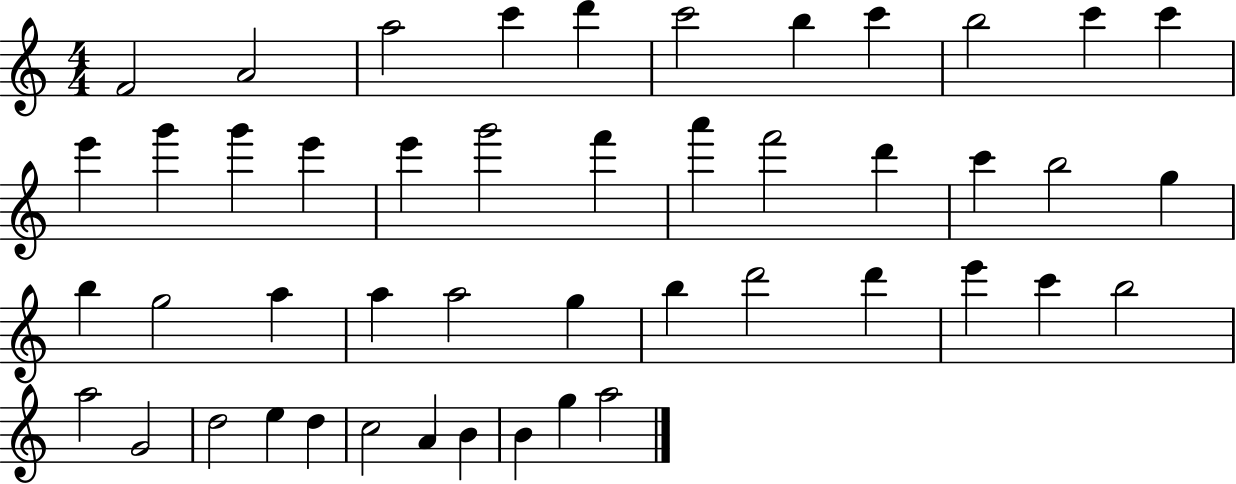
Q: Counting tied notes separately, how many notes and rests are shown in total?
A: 47